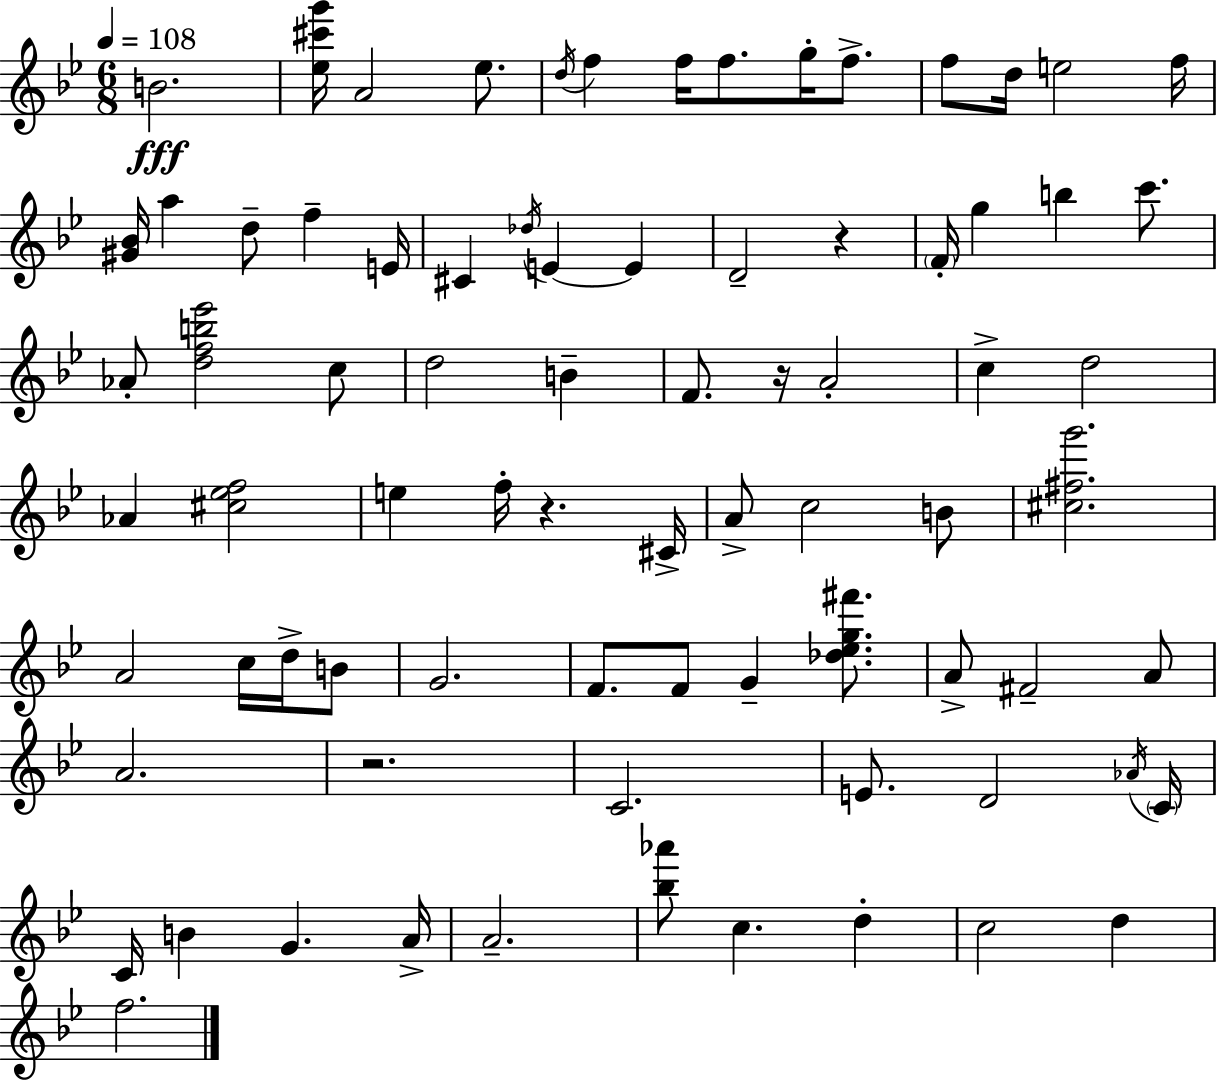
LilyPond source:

{
  \clef treble
  \numericTimeSignature
  \time 6/8
  \key g \minor
  \tempo 4 = 108
  b'2.\fff | <ees'' cis''' g'''>16 a'2 ees''8. | \acciaccatura { d''16 } f''4 f''16 f''8. g''16-. f''8.-> | f''8 d''16 e''2 f''16 | \break <gis' bes'>16 a''4 d''8-- f''4-- e'16 | cis'4 \acciaccatura { des''16 } e'4~ e'4 | d'2-- r4 | \parenthesize f'16-. g''4 b''4 c'''8. | \break aes'8-. <d'' f'' b'' ees'''>2 c''8 | d''2 b'4-- | f'8. r16 a'2-. | c''4-> d''2 | \break aes'4 <cis'' ees'' f''>2 | e''4 f''16-. r4. cis'16-> | a'8-> c''2 b'8 | <cis'' fis'' g'''>2. | \break a'2 c''16 d''16-> b'8 | g'2. | f'8. f'8 g'4-- <des'' ees'' g'' fis'''>8. | a'8-> fis'2-- a'8 | \break a'2. | r2. | c'2. | e'8. d'2 \acciaccatura { aes'16 } \parenthesize c'16 | \break c'16 b'4 g'4. a'16-> | a'2.-- | <bes'' aes'''>8 c''4. d''4-. | c''2 d''4 | \break f''2. | \bar "|."
}